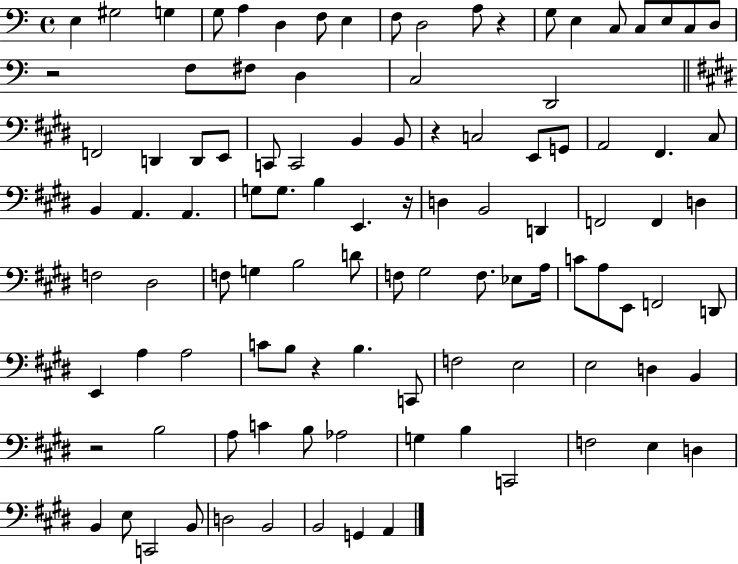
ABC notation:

X:1
T:
M:C
L:1/8
K:C clef=bass
E,2 ^G,4 =G,2 | G, A,2 D,2 F, E,2 | F, D,4 A, z2 | G, E,2 C, C, E, C, D, |
z4 F, ^F, D,2 | C,4 D,,4 ||
K:E clef=bass
=F,,4 =D,,2 =D,, E,, | =C,, =C,,4 B,,2 B,, | z2 =C,4 E,, =G,, | A,,4 F,,3 C, |
B,,2 A,,3 A,,3 | =G, =G,3/2 B,2 E,,3 z/2 | =D,2 B,,4 =D,,2 | =F,,4 =F,,2 =D,2 |
=F,4 D,4 | =F, =G,2 B,4 =D | =F, G,4 =F,3/2 _E, A,/2 | =C A, E,, =F,,4 =D,, |
E,,2 A,2 A,4 | =C B, z2 B,3 =C,, | =F,4 E,4 | E,4 =D,2 B,,2 |
z4 B,4 | A, =C2 B, _A,4 | =G,2 B,2 =C,,4 | =F,4 E,2 =D,2 |
B,,2 E, =C,,4 B,, | =D,4 B,,4 | B,,4 =G,,2 A,,2 |]